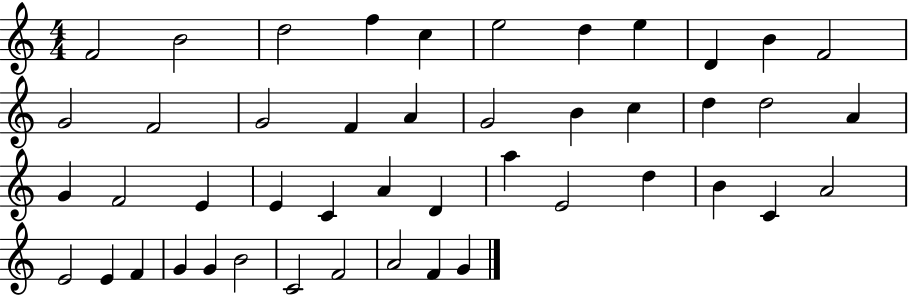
{
  \clef treble
  \numericTimeSignature
  \time 4/4
  \key c \major
  f'2 b'2 | d''2 f''4 c''4 | e''2 d''4 e''4 | d'4 b'4 f'2 | \break g'2 f'2 | g'2 f'4 a'4 | g'2 b'4 c''4 | d''4 d''2 a'4 | \break g'4 f'2 e'4 | e'4 c'4 a'4 d'4 | a''4 e'2 d''4 | b'4 c'4 a'2 | \break e'2 e'4 f'4 | g'4 g'4 b'2 | c'2 f'2 | a'2 f'4 g'4 | \break \bar "|."
}